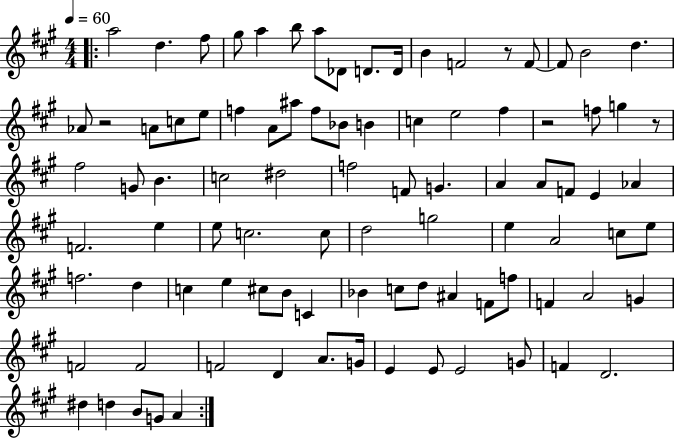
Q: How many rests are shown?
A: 4